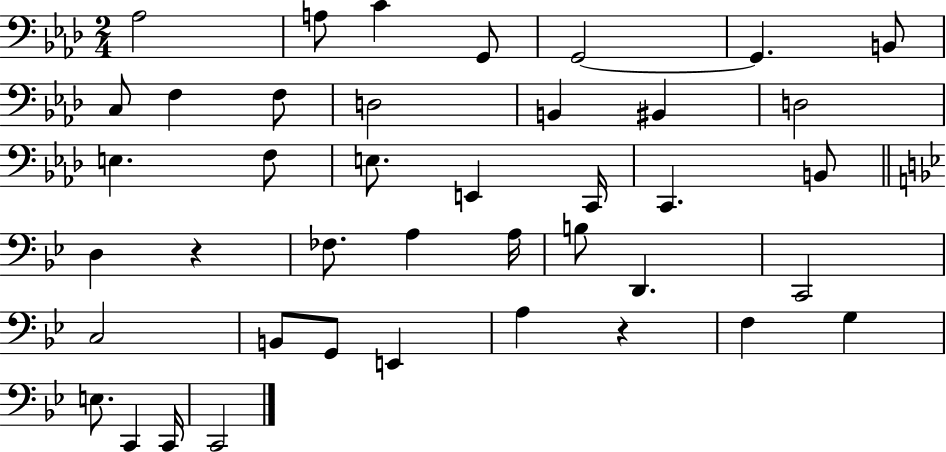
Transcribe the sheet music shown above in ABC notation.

X:1
T:
M:2/4
L:1/8
K:Ab clef=bass
A,4 | =A, C2 G,, | G,,4- | G,,3 =B,, |
C, F,2 F, | =D,4 | =B,,2 ^B,,2 | =D,4 |
=E,3 F, | =E,3/2 =E,,2 C,,/2 | C,,3 =B,, ||
K:Bb clef=bass
D,2 z2 | _F,3/2 A,2 A,/2 | =B, D,,3 | C,,4 |
C,4 | =B,, G,, =E,,2 | A,2 z2 | F,2 G,2 |
=E,3/2 C,,2 C,,/2 | C,,4 |]